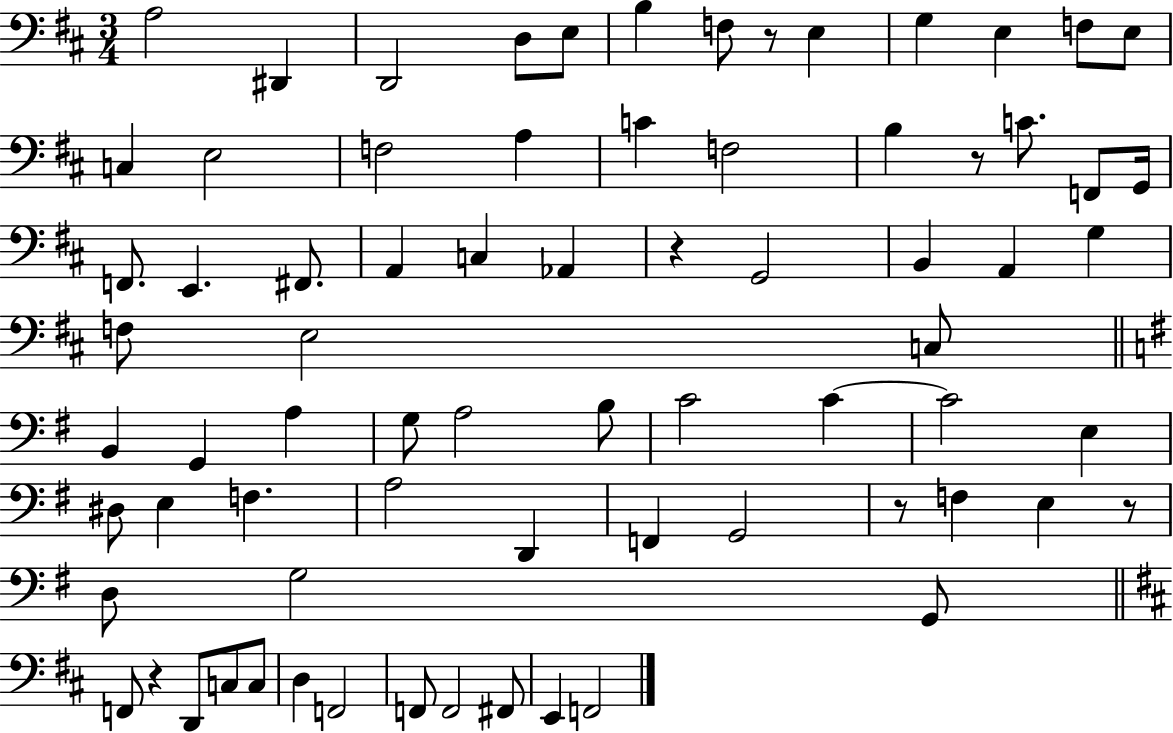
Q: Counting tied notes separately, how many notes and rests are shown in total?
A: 74